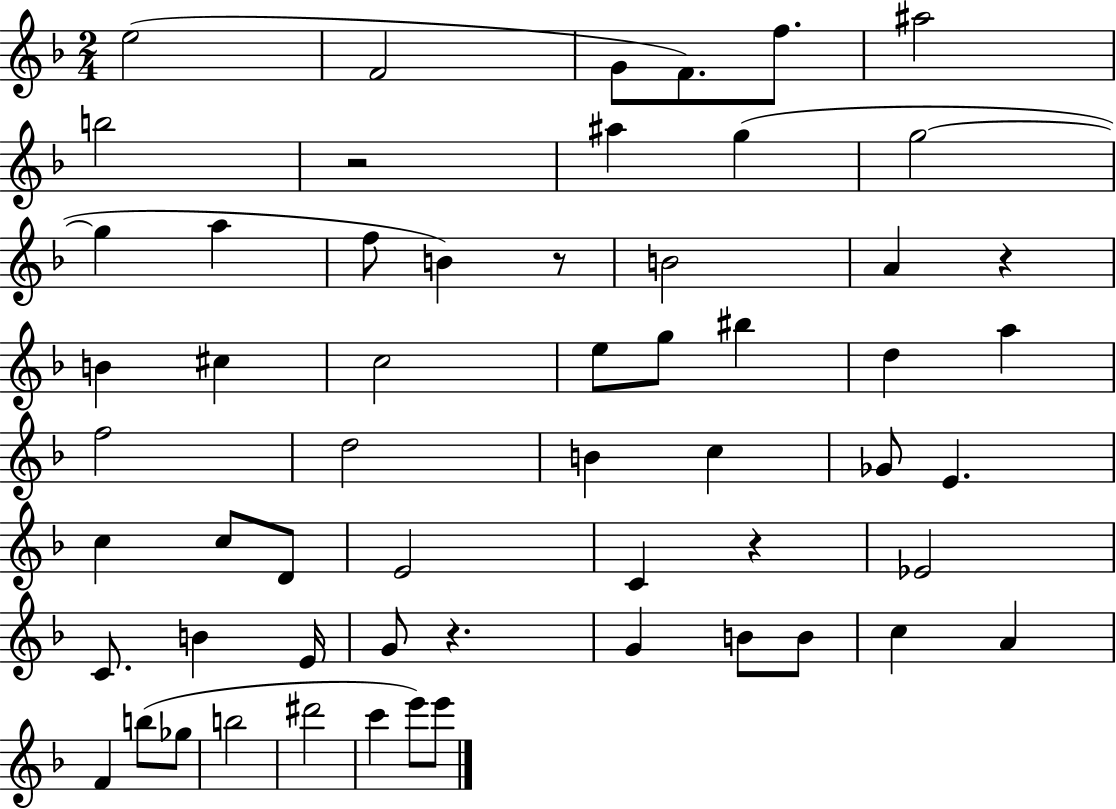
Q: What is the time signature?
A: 2/4